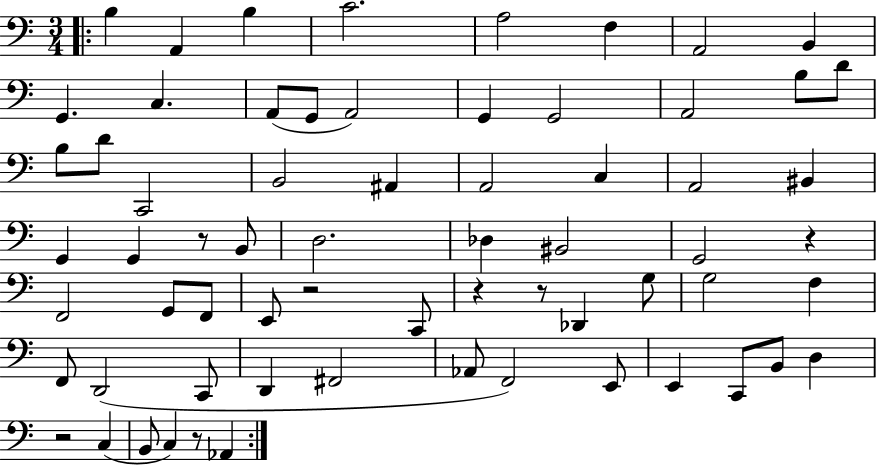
{
  \clef bass
  \numericTimeSignature
  \time 3/4
  \key c \major
  \repeat volta 2 { \bar ".|:" b4 a,4 b4 | c'2. | a2 f4 | a,2 b,4 | \break g,4. c4. | a,8( g,8 a,2) | g,4 g,2 | a,2 b8 d'8 | \break b8 d'8 c,2 | b,2 ais,4 | a,2 c4 | a,2 bis,4 | \break g,4 g,4 r8 b,8 | d2. | des4 bis,2 | g,2 r4 | \break f,2 g,8 f,8 | e,8 r2 c,8 | r4 r8 des,4 g8 | g2 f4 | \break f,8 d,2( c,8 | d,4 fis,2 | aes,8 f,2) e,8 | e,4 c,8 b,8 d4 | \break r2 c4( | b,8 c4) r8 aes,4 | }
}